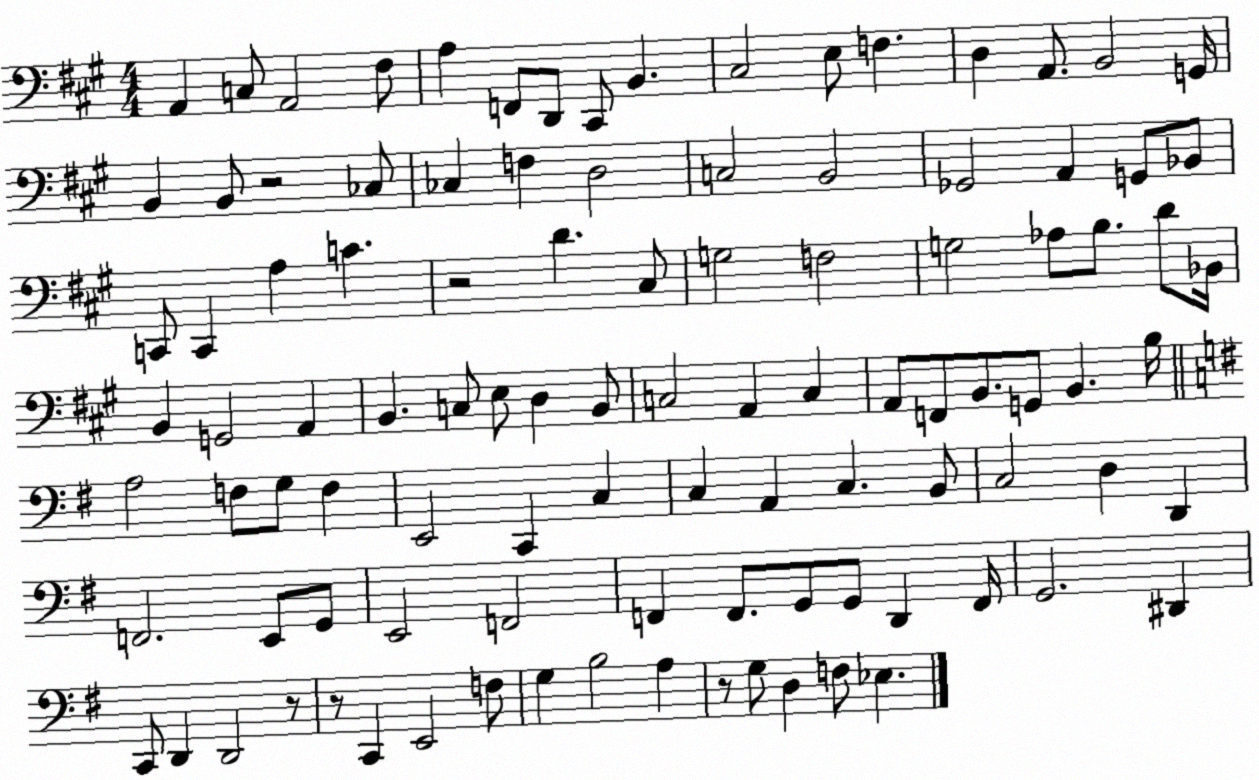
X:1
T:
M:4/4
L:1/8
K:A clef=bass
A,,2 =C, A,,4 F, | A,2 =F,, D,, C,, B,,3 | C,4 E, =F,3 | D,2 A,,3/2 B,,4 =G,,/2 |
B,,2 B,, z4 _C, | _C,2 =F,2 D,4 | =C,4 B,,4 | _G,,4 A,,2 =G,, _B,, |
=C,, =C,,2 A,2 =C3 | z4 D3 C, | =G,4 =F,4 | =G,4 _A, B,3/2 D _B,,/2 |
B,,2 =G,,4 A,,2 | B,,3 =C, E, D,2 B,, | =C,4 A,,2 =C,2 | A,, =F,, B,,3/2 =G,, B,,3 B,/2 ||
K:Em clef=bass
A,4 =F, G, =F,2 | E,,4 C,,2 C,2 | C,2 A,,2 C,3 B,, | C,4 D,2 D,,2 |
=F,,6 E,, G,, | E,,4 =F,,4 | =F,,2 =F,,3/2 G,, G,, D,,2 =F,,/2 | G,,6 ^D,,2 |
C,, D,,2 D,,4 z | z C,,2 E,,4 =F, | G,2 B,4 A,2 | z G, D,2 =F, _E,3 |]